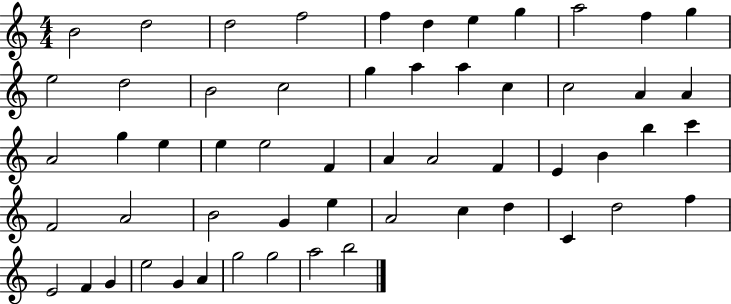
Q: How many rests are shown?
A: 0